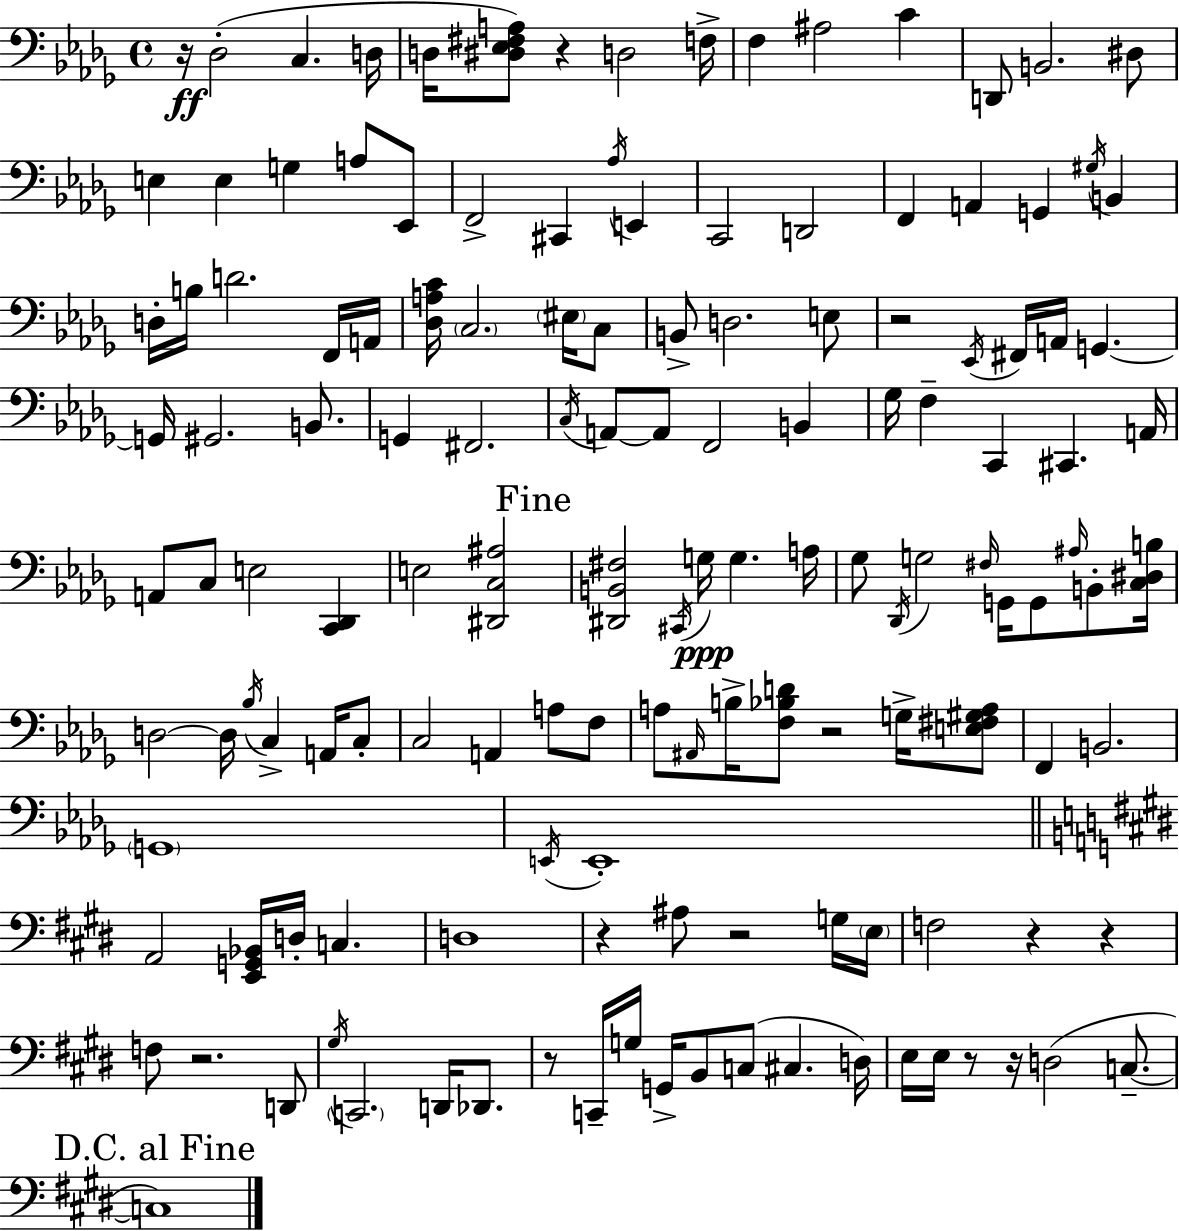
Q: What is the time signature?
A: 4/4